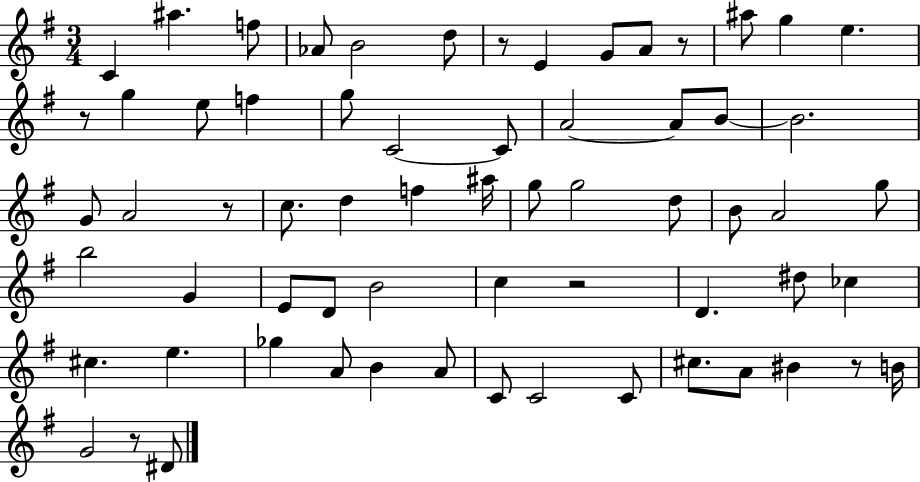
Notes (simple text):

C4/q A#5/q. F5/e Ab4/e B4/h D5/e R/e E4/q G4/e A4/e R/e A#5/e G5/q E5/q. R/e G5/q E5/e F5/q G5/e C4/h C4/e A4/h A4/e B4/e B4/h. G4/e A4/h R/e C5/e. D5/q F5/q A#5/s G5/e G5/h D5/e B4/e A4/h G5/e B5/h G4/q E4/e D4/e B4/h C5/q R/h D4/q. D#5/e Cb5/q C#5/q. E5/q. Gb5/q A4/e B4/q A4/e C4/e C4/h C4/e C#5/e. A4/e B#4/q R/e B4/s G4/h R/e D#4/e